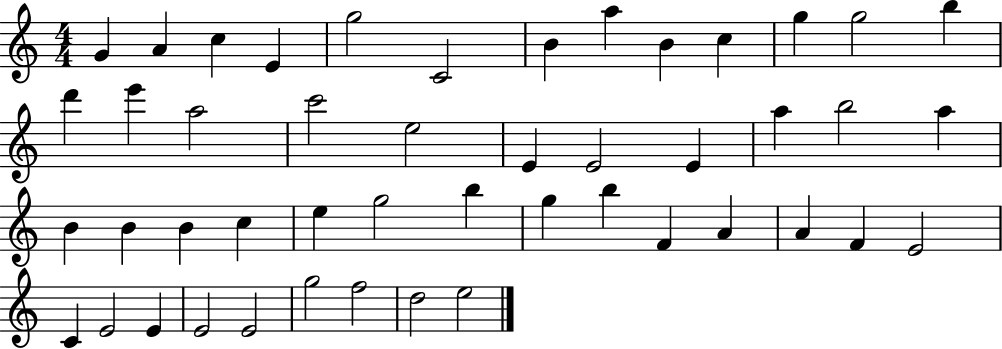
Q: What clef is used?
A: treble